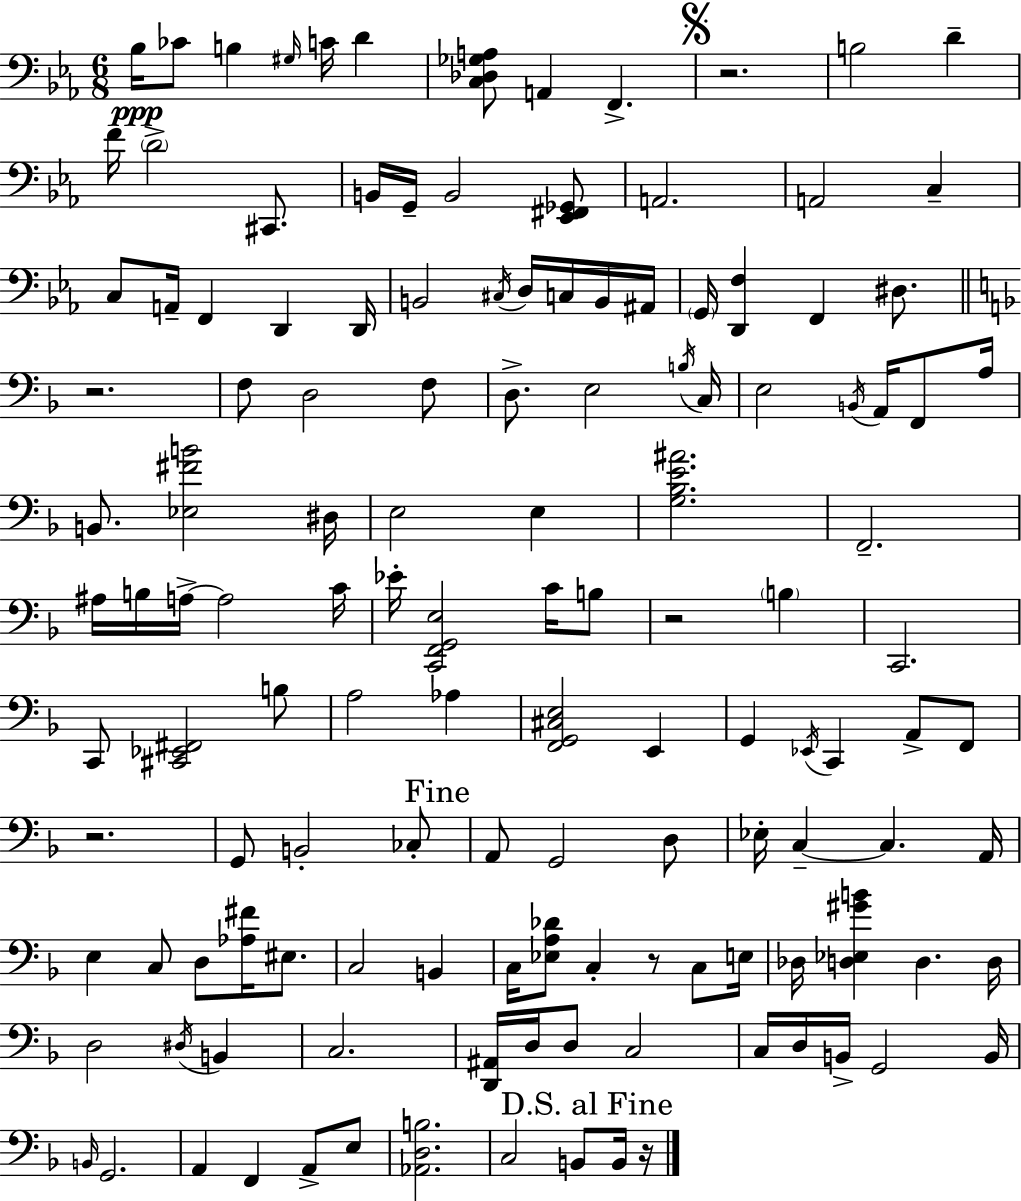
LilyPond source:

{
  \clef bass
  \numericTimeSignature
  \time 6/8
  \key c \minor
  bes16\ppp ces'8 b4 \grace { gis16 } c'16 d'4 | <c des ges a>8 a,4 f,4.-> | \mark \markup { \musicglyph "scripts.segno" } r2. | b2 d'4-- | \break f'16 \parenthesize d'2-> cis,8. | b,16 g,16-- b,2 <ees, fis, ges,>8 | a,2. | a,2 c4-- | \break c8 a,16-- f,4 d,4 d,16 | b,2 \acciaccatura { cis16 } d16 c16 b,16 ais,16 | \parenthesize g,16 <d, f>4 f,4 dis8. | \bar "||" \break \key f \major r2. | f8 d2 f8 | d8.-> e2 \acciaccatura { b16 } c16 | e2 \acciaccatura { b,16 } a,16 f,8 a16 | \break b,8. <ees fis' b'>2 dis16 | e2 e4 | <g bes e' ais'>2. | f,2.-- | \break ais16 b16 a16->~ a2 c'16 | ees'16-. <c, f, g, e>2 c'16 b8 | r2 \parenthesize b4 | c,2. | \break c,8 <cis, ees, fis,>2 b8 | a2 aes4 | <f, g, cis e>2 e,4 | g,4 \acciaccatura { ees,16 } c,4 a,8-> f,8 | \break r2. | g,8 b,2-. ces8-. | \once \override Score.RehearsalMark.break-visibility = #begin-of-line-invisible \once \override Score.RehearsalMark.self-alignment-X = #RIGHT \mark "Fine" a,8 g,2 d8 | ees16-. c4--~ c4. a,16 | \break e4 c8 d8 <aes fis'>16 eis8. | c2 b,4 | c16 <ees a des'>8 c4-. r8 c8 e16 | des16 <d ees gis' b'>4 d4. d16 | \break d2 \acciaccatura { dis16 } b,4 | c2. | <d, ais,>16 d16 d8 c2 | c16 d16 b,16-> g,2 b,16 | \break \grace { b,16 } g,2. | a,4 f,4 a,8-> e8 | <aes, d b>2. | c2 b,8 b,16 r16 | \break \once \override Score.RehearsalMark.break-visibility = #begin-of-line-invisible \once \override Score.RehearsalMark.self-alignment-X = #RIGHT \mark "D.S. al Fine" \bar "|."
}